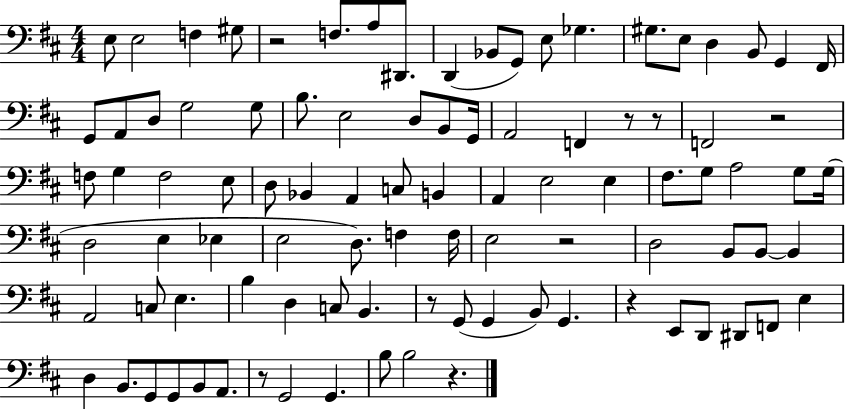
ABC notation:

X:1
T:
M:4/4
L:1/8
K:D clef=bass
E, E,4 =F,2 ^G, | z4 =F,3/2 A, ^D,,3/2 | (D,,2 _B,, G,,) E, _G,3 | ^G,3/2 E, D,2 B,, =G,,2 F,,/2 |
G,, A,, D, G,4 G, | B,3/2 E,4 D, B,, G,,/2 | A,,4 =F,,2 z z | =F,,4 z4 |
=F, G,2 =F,4 E, | D, _B,,2 A,,2 =C, =B,,2 | A,,2 E,4 E,2 | F,3/2 G, A,4 G, (G,/2 |
D,4 E,2 _E,2 | E,4 D,3/2) =F,2 =F,/2 | E,4 z4 | D,4 B,, B,,- B,,2 |
A,,4 =C, E,3 | B,2 D,2 =C, B,,3 | z (G,, G,,2 B,,) G,,3 | z2 E,, D,, ^D,, =F,, E,2 |
D,2 B,,3/2 G,, G,, B,, A,,3/2 | z G,,4 G,,3 | B, B,4 z3 |]